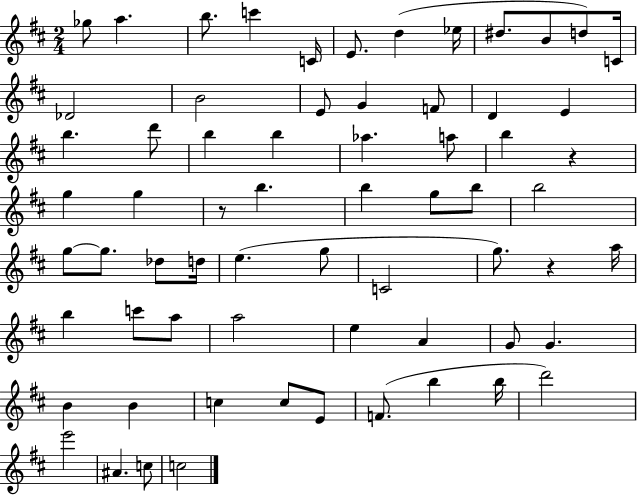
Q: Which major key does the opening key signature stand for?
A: D major